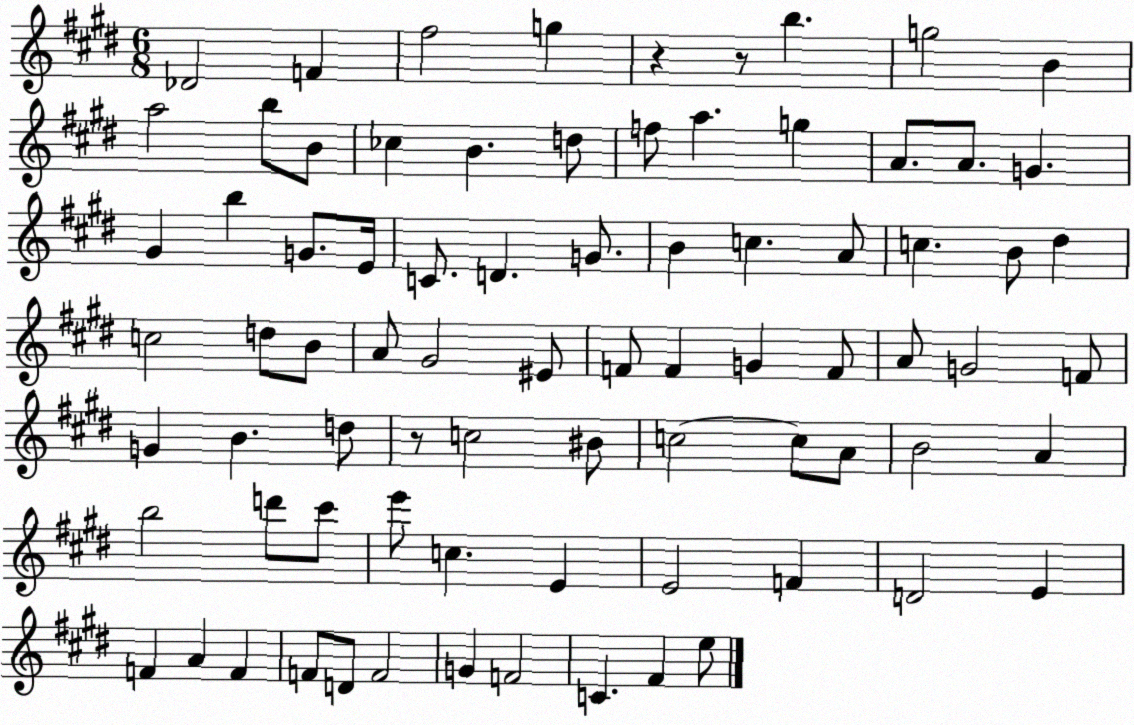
X:1
T:
M:6/8
L:1/8
K:E
_D4 =F2 | f4 =g2 | z2 z b3 | =g4 B2 |
a4 b B | _c2 B3 =d | =f a3 =g2 | A3/2 A3/2 =G3 |
G2 b2 =G3/2 E/2 | =C3/2 =D3 =G3/2 | B2 =c3 A | =c3 B d2 |
=c4 =d B | A G4 ^E | =F =F2 =G2 =F | A =G4 =F |
=G2 B3 =d | z =c4 ^B | =c4- =c A | B4 A2 |
b4 =d' c' | e' =c3 E2 | E4 =F2 | =D4 E2 |
=F2 A2 =F2 | =F =D =F4 | =G2 =F4 | =C3 F2 e |]